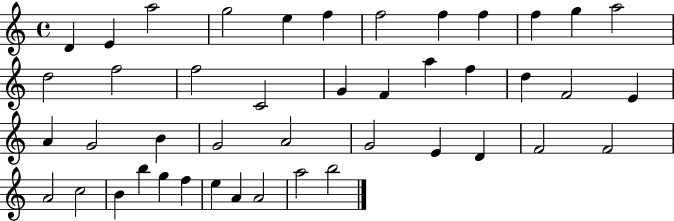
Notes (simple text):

D4/q E4/q A5/h G5/h E5/q F5/q F5/h F5/q F5/q F5/q G5/q A5/h D5/h F5/h F5/h C4/h G4/q F4/q A5/q F5/q D5/q F4/h E4/q A4/q G4/h B4/q G4/h A4/h G4/h E4/q D4/q F4/h F4/h A4/h C5/h B4/q B5/q G5/q F5/q E5/q A4/q A4/h A5/h B5/h